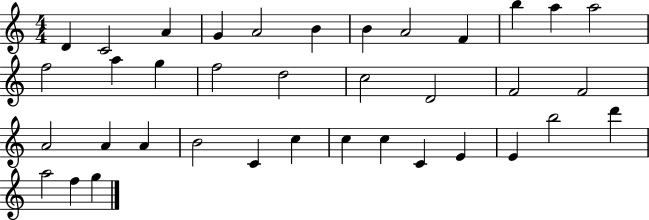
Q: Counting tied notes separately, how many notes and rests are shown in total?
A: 37